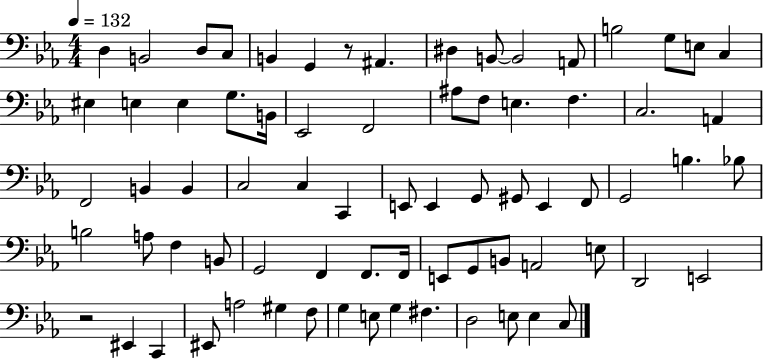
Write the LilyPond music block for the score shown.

{
  \clef bass
  \numericTimeSignature
  \time 4/4
  \key ees \major
  \tempo 4 = 132
  d4 b,2 d8 c8 | b,4 g,4 r8 ais,4. | dis4 b,8~ b,2 a,8 | b2 g8 e8 c4 | \break eis4 e4 e4 g8. b,16 | ees,2 f,2 | ais8 f8 e4. f4. | c2. a,4 | \break f,2 b,4 b,4 | c2 c4 c,4 | e,8 e,4 g,8 gis,8 e,4 f,8 | g,2 b4. bes8 | \break b2 a8 f4 b,8 | g,2 f,4 f,8. f,16 | e,8 g,8 b,8 a,2 e8 | d,2 e,2 | \break r2 eis,4 c,4 | eis,8 a2 gis4 f8 | g4 e8 g4 fis4. | d2 e8 e4 c8 | \break \bar "|."
}